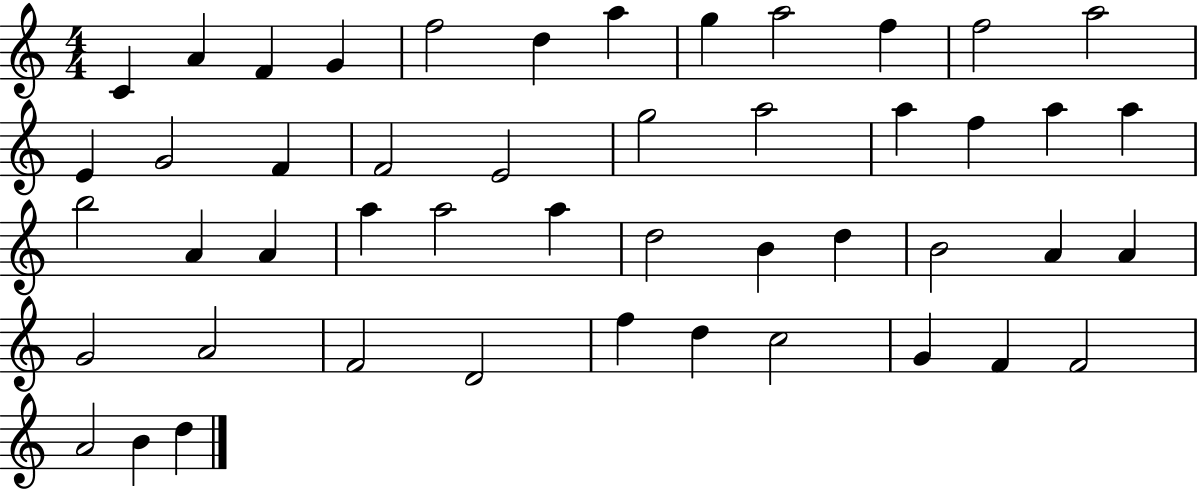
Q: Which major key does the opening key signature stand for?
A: C major